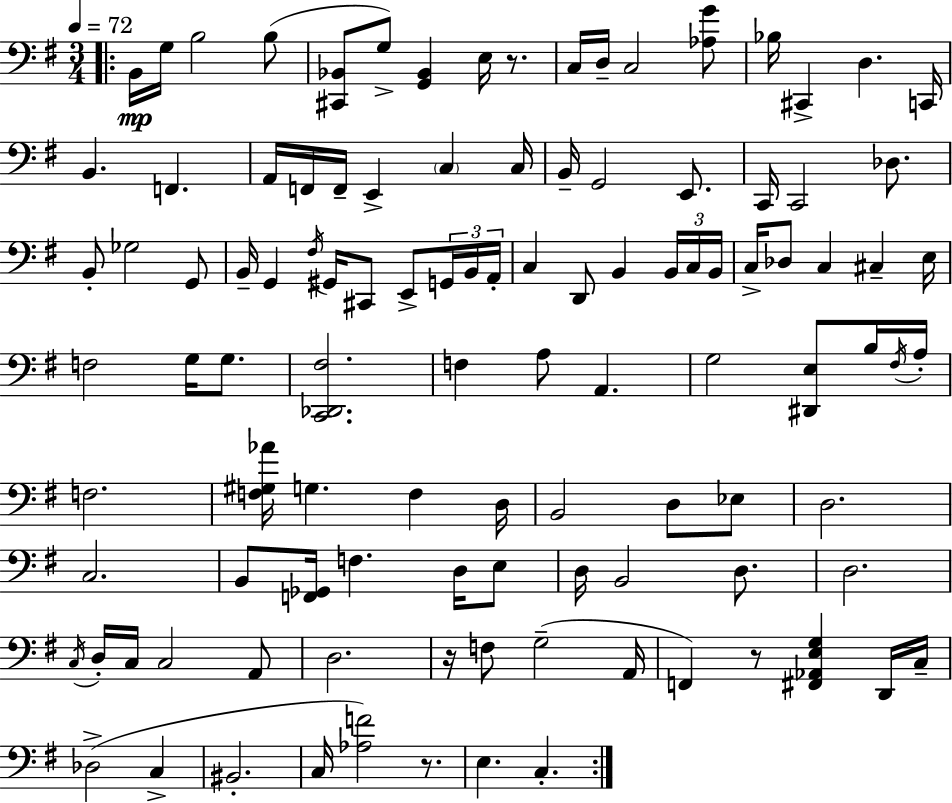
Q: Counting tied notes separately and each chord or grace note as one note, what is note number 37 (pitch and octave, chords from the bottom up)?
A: G#2